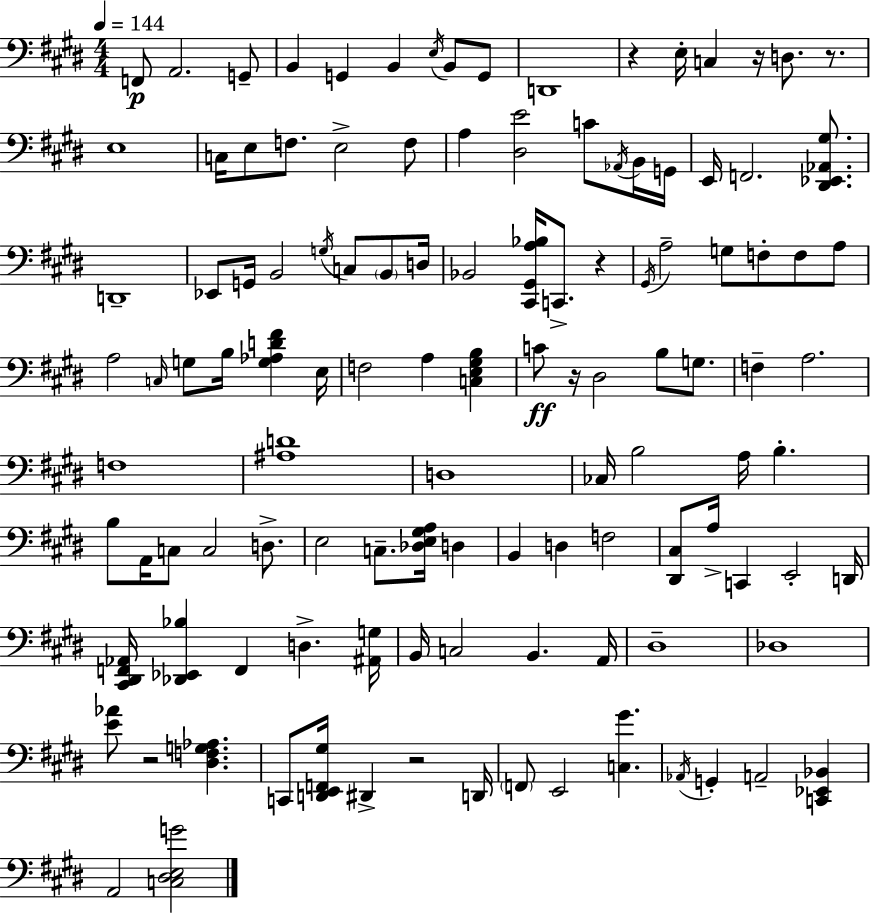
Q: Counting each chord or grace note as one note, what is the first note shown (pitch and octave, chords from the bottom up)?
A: F2